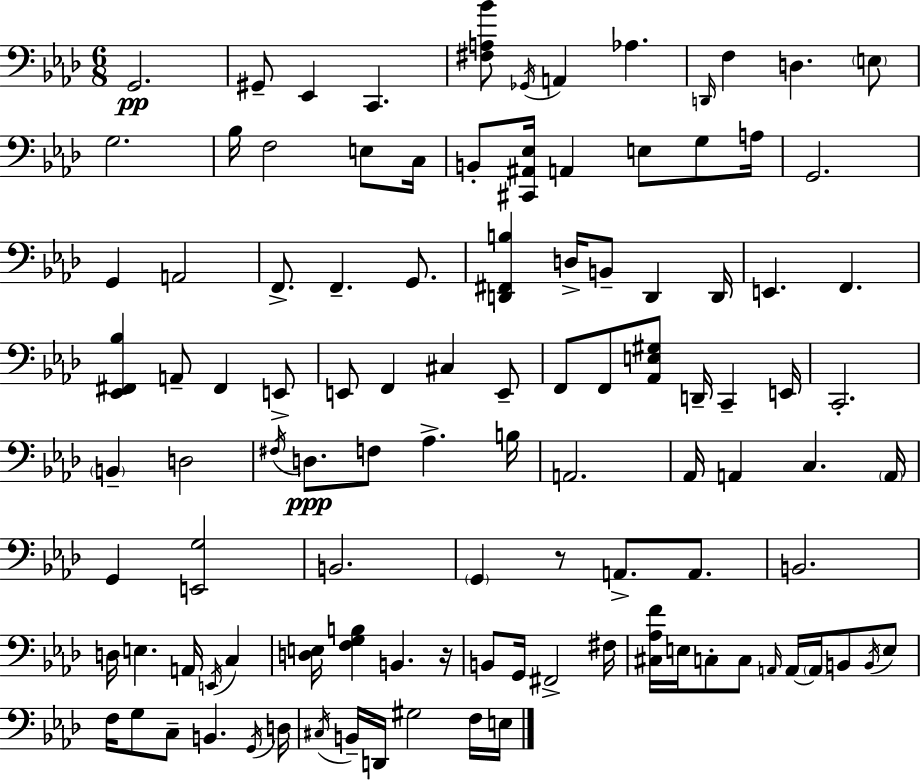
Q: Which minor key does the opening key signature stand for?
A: F minor